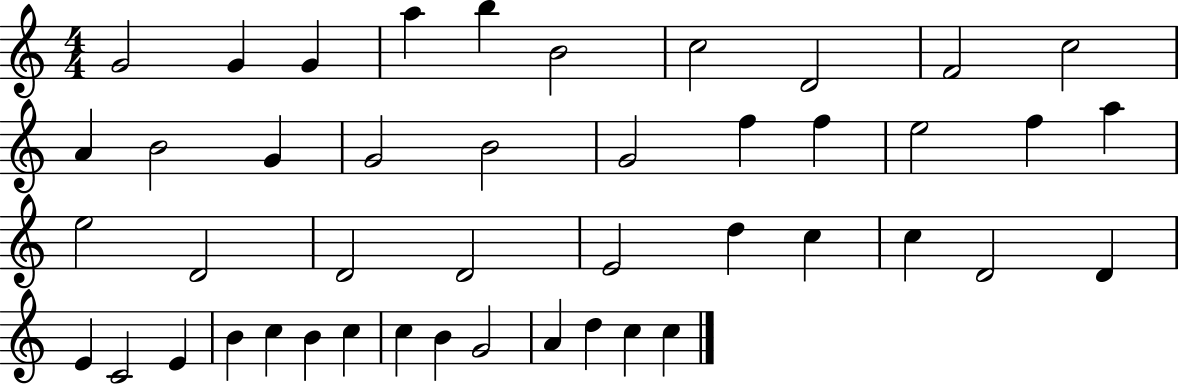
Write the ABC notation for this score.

X:1
T:
M:4/4
L:1/8
K:C
G4 G2 G2 | a2 b2 B4 | c4 D4 | F4 c4 |
A2 B4 G2 | G4 B4 | G4 f2 f2 | e4 f2 a2 |
e4 D4 | D4 D4 | E4 d2 c2 | c2 D4 D2 |
E2 C4 E2 | B2 c2 B2 c2 | c2 B2 G4 | A2 d2 c2 c2 |]